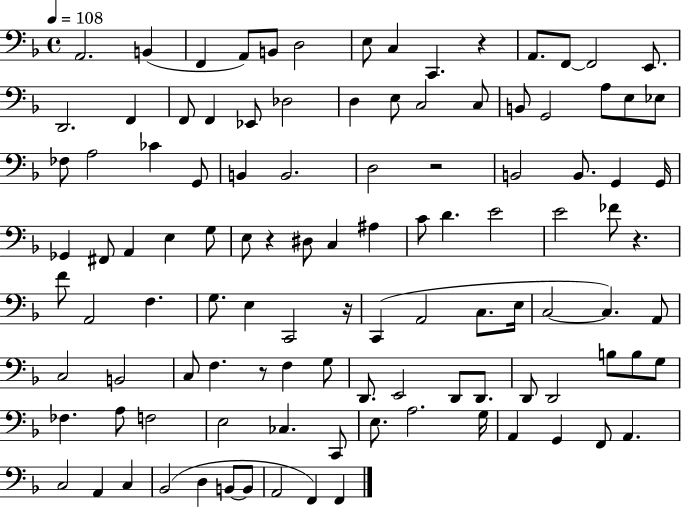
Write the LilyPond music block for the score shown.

{
  \clef bass
  \time 4/4
  \defaultTimeSignature
  \key f \major
  \tempo 4 = 108
  a,2. b,4( | f,4 a,8) b,8 d2 | e8 c4 c,4. r4 | a,8. f,8~ f,2 e,8. | \break d,2. f,4 | f,8 f,4 ees,8 des2 | d4 e8 c2 c8 | b,8 g,2 a8 e8 ees8 | \break fes8 a2 ces'4 g,8 | b,4 b,2. | d2 r2 | b,2 b,8. g,4 g,16 | \break ges,4 fis,8 a,4 e4 g8 | e8 r4 dis8 c4 ais4 | c'8 d'4. e'2 | e'2 fes'8 r4. | \break f'8 a,2 f4. | g8. e4 c,2 r16 | c,4( a,2 c8. e16 | c2~ c4.) a,8 | \break c2 b,2 | c8 f4. r8 f4 g8 | d,8. e,2 d,8 d,8. | d,8 d,2 b8 b8 g8 | \break fes4. a8 f2 | e2 ces4. c,8 | e8. a2. g16 | a,4 g,4 f,8 a,4. | \break c2 a,4 c4 | bes,2( d4 b,8~ b,8 | a,2 f,4) f,4 | \bar "|."
}